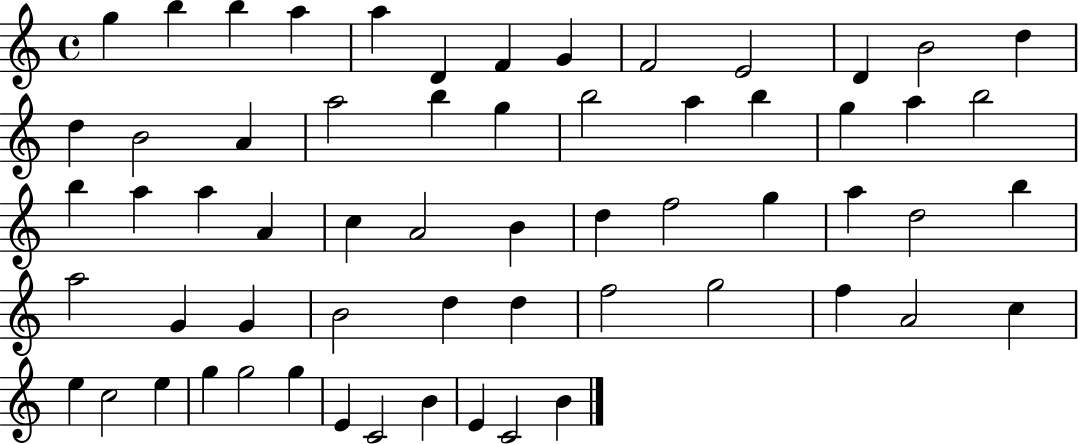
X:1
T:
M:C
L:1/8
K:C
g2 b2 b2 a2 | a2 D2 F2 G2 | F4 E4 | D2 B4 d2 |
d2 B4 A2 | a4 b2 g2 | b4 a2 b2 | g2 a2 b4 |
b2 a2 a2 A2 | c2 A4 B2 | d2 f4 g2 | a2 d4 b2 |
a4 G2 G2 | B4 d2 d2 | f4 g4 | f2 A4 c2 |
e2 c4 e2 | g2 g4 g2 | E2 C4 B2 | E2 C4 B2 |]